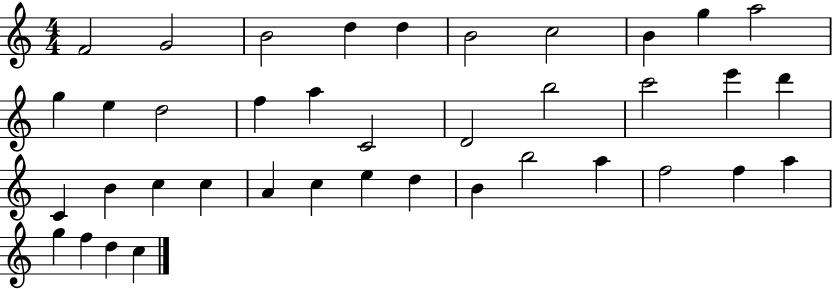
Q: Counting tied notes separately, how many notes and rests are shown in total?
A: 39